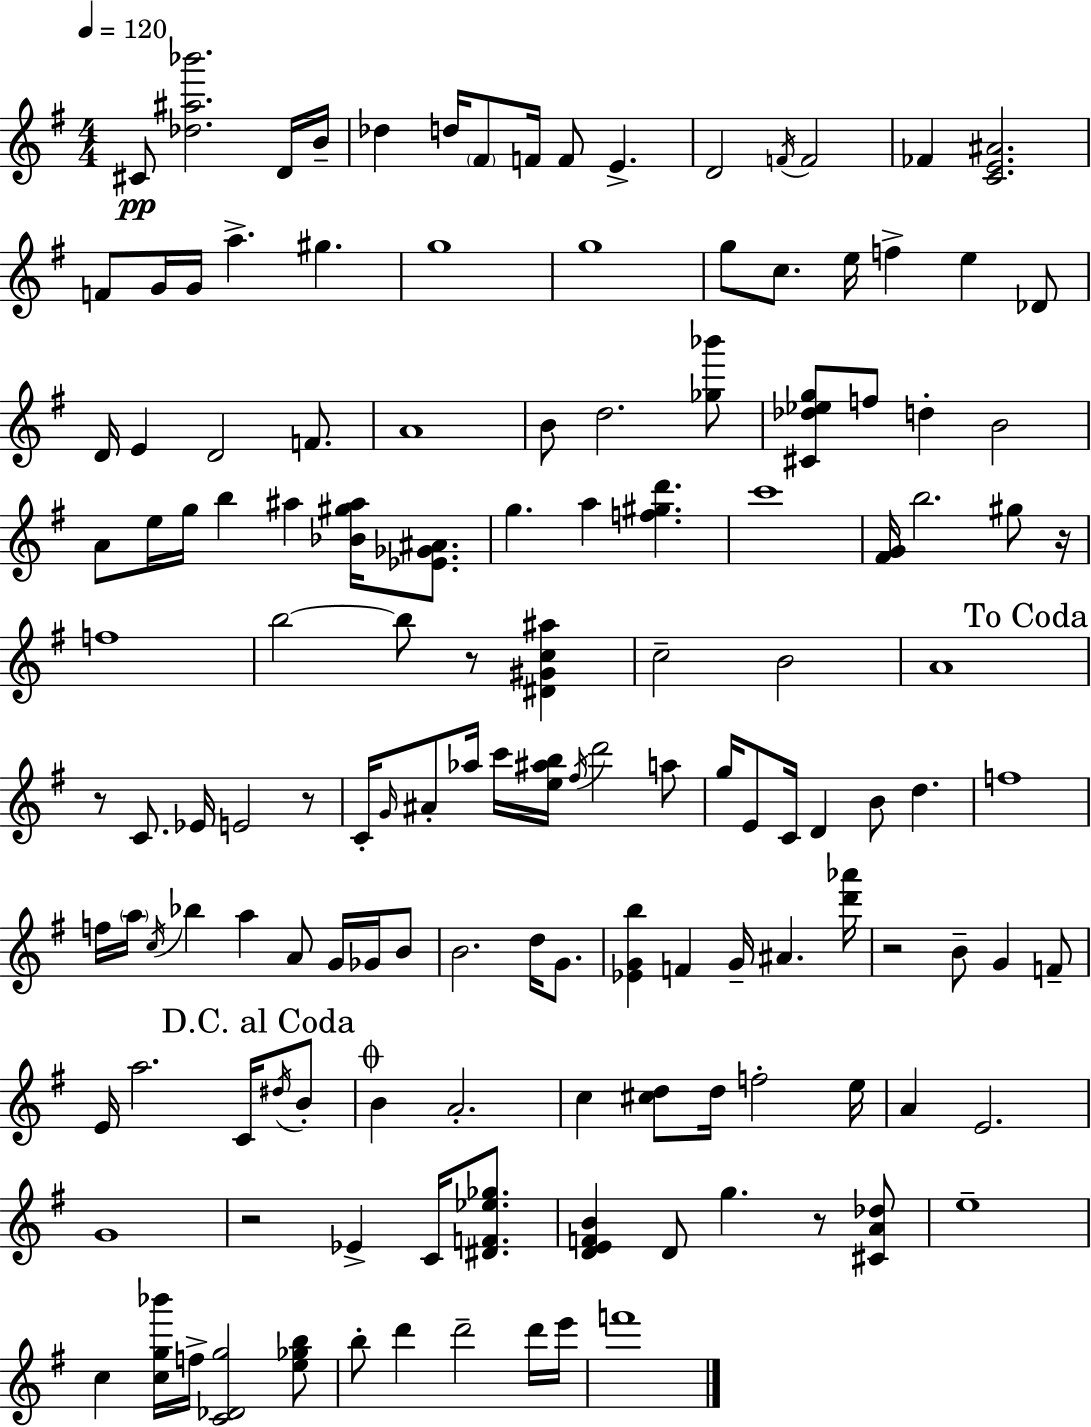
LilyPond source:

{
  \clef treble
  \numericTimeSignature
  \time 4/4
  \key e \minor
  \tempo 4 = 120
  cis'8\pp <des'' ais'' bes'''>2. d'16 b'16-- | des''4 d''16 \parenthesize fis'8 f'16 f'8 e'4.-> | d'2 \acciaccatura { f'16 } f'2 | fes'4 <c' e' ais'>2. | \break f'8 g'16 g'16 a''4.-> gis''4. | g''1 | g''1 | g''8 c''8. e''16 f''4-> e''4 des'8 | \break d'16 e'4 d'2 f'8. | a'1 | b'8 d''2. <ges'' bes'''>8 | <cis' des'' ees'' g''>8 f''8 d''4-. b'2 | \break a'8 e''16 g''16 b''4 ais''4 <bes' gis'' ais''>16 <ees' ges' ais'>8. | g''4. a''4 <f'' gis'' d'''>4. | c'''1 | <fis' g'>16 b''2. gis''8 r16 | \break f''1 | b''2~ b''8 r8 <dis' gis' c'' ais''>4 | c''2-- b'2 | a'1 | \break \once \override Score.RehearsalMark.break-visibility = #begin-of-line-invisible \once \override Score.RehearsalMark.self-alignment-X = #RIGHT \mark "To Coda" r8 c'8. ees'16 e'2 r8 | c'16-. \grace { g'16 } ais'8-. aes''16 c'''16 <e'' ais'' b''>16 \acciaccatura { fis''16 } d'''2 a''8 | g''16 e'8 c'16 d'4 b'8 d''4. | f''1 | \break f''16 \parenthesize a''16 \acciaccatura { c''16 } bes''4 a''4 a'8 g'16 ges'16 b'8 | b'2. d''16 g'8. | <ees' g' b''>4 f'4 g'16-- ais'4. <d''' aes'''>16 | r2 b'8-- g'4 f'8-- | \break e'16 a''2. c'16 \acciaccatura { dis''16 } b'8-. | \once \override Score.RehearsalMark.break-visibility = #begin-of-line-invisible \once \override Score.RehearsalMark.self-alignment-X = #RIGHT \mark "D.C. al Coda" <>^\markup { \musicglyph "scripts.coda" } b'4 a'2.-. | c''4 <cis'' d''>8 d''16 f''2-. e''16 | a'4 e'2. | \break g'1 | r2 ees'4-> c'16 <dis' f' ees'' ges''>8. | <d' e' f' b'>4 d'8 g''4. r8 <cis' a' des''>8 | e''1-- | \break c''4 <c'' g'' bes'''>16 f''16-> <c' des' g''>2 <e'' ges'' b''>8 | b''8-. d'''4 d'''2-- d'''16 e'''16 | f'''1 | \bar "|."
}